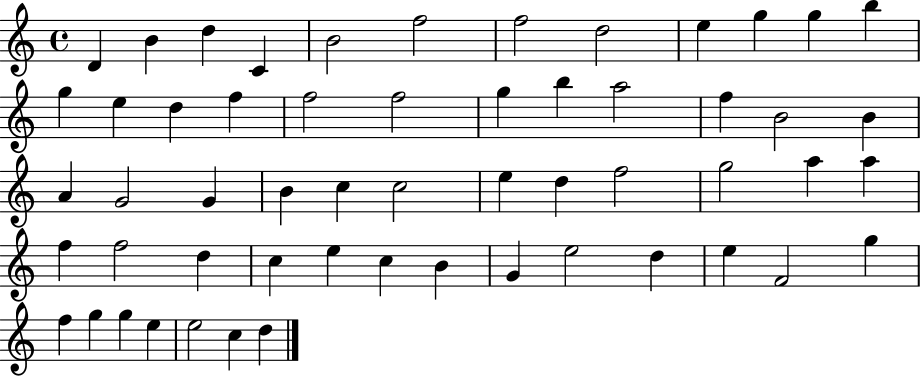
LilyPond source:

{
  \clef treble
  \time 4/4
  \defaultTimeSignature
  \key c \major
  d'4 b'4 d''4 c'4 | b'2 f''2 | f''2 d''2 | e''4 g''4 g''4 b''4 | \break g''4 e''4 d''4 f''4 | f''2 f''2 | g''4 b''4 a''2 | f''4 b'2 b'4 | \break a'4 g'2 g'4 | b'4 c''4 c''2 | e''4 d''4 f''2 | g''2 a''4 a''4 | \break f''4 f''2 d''4 | c''4 e''4 c''4 b'4 | g'4 e''2 d''4 | e''4 f'2 g''4 | \break f''4 g''4 g''4 e''4 | e''2 c''4 d''4 | \bar "|."
}